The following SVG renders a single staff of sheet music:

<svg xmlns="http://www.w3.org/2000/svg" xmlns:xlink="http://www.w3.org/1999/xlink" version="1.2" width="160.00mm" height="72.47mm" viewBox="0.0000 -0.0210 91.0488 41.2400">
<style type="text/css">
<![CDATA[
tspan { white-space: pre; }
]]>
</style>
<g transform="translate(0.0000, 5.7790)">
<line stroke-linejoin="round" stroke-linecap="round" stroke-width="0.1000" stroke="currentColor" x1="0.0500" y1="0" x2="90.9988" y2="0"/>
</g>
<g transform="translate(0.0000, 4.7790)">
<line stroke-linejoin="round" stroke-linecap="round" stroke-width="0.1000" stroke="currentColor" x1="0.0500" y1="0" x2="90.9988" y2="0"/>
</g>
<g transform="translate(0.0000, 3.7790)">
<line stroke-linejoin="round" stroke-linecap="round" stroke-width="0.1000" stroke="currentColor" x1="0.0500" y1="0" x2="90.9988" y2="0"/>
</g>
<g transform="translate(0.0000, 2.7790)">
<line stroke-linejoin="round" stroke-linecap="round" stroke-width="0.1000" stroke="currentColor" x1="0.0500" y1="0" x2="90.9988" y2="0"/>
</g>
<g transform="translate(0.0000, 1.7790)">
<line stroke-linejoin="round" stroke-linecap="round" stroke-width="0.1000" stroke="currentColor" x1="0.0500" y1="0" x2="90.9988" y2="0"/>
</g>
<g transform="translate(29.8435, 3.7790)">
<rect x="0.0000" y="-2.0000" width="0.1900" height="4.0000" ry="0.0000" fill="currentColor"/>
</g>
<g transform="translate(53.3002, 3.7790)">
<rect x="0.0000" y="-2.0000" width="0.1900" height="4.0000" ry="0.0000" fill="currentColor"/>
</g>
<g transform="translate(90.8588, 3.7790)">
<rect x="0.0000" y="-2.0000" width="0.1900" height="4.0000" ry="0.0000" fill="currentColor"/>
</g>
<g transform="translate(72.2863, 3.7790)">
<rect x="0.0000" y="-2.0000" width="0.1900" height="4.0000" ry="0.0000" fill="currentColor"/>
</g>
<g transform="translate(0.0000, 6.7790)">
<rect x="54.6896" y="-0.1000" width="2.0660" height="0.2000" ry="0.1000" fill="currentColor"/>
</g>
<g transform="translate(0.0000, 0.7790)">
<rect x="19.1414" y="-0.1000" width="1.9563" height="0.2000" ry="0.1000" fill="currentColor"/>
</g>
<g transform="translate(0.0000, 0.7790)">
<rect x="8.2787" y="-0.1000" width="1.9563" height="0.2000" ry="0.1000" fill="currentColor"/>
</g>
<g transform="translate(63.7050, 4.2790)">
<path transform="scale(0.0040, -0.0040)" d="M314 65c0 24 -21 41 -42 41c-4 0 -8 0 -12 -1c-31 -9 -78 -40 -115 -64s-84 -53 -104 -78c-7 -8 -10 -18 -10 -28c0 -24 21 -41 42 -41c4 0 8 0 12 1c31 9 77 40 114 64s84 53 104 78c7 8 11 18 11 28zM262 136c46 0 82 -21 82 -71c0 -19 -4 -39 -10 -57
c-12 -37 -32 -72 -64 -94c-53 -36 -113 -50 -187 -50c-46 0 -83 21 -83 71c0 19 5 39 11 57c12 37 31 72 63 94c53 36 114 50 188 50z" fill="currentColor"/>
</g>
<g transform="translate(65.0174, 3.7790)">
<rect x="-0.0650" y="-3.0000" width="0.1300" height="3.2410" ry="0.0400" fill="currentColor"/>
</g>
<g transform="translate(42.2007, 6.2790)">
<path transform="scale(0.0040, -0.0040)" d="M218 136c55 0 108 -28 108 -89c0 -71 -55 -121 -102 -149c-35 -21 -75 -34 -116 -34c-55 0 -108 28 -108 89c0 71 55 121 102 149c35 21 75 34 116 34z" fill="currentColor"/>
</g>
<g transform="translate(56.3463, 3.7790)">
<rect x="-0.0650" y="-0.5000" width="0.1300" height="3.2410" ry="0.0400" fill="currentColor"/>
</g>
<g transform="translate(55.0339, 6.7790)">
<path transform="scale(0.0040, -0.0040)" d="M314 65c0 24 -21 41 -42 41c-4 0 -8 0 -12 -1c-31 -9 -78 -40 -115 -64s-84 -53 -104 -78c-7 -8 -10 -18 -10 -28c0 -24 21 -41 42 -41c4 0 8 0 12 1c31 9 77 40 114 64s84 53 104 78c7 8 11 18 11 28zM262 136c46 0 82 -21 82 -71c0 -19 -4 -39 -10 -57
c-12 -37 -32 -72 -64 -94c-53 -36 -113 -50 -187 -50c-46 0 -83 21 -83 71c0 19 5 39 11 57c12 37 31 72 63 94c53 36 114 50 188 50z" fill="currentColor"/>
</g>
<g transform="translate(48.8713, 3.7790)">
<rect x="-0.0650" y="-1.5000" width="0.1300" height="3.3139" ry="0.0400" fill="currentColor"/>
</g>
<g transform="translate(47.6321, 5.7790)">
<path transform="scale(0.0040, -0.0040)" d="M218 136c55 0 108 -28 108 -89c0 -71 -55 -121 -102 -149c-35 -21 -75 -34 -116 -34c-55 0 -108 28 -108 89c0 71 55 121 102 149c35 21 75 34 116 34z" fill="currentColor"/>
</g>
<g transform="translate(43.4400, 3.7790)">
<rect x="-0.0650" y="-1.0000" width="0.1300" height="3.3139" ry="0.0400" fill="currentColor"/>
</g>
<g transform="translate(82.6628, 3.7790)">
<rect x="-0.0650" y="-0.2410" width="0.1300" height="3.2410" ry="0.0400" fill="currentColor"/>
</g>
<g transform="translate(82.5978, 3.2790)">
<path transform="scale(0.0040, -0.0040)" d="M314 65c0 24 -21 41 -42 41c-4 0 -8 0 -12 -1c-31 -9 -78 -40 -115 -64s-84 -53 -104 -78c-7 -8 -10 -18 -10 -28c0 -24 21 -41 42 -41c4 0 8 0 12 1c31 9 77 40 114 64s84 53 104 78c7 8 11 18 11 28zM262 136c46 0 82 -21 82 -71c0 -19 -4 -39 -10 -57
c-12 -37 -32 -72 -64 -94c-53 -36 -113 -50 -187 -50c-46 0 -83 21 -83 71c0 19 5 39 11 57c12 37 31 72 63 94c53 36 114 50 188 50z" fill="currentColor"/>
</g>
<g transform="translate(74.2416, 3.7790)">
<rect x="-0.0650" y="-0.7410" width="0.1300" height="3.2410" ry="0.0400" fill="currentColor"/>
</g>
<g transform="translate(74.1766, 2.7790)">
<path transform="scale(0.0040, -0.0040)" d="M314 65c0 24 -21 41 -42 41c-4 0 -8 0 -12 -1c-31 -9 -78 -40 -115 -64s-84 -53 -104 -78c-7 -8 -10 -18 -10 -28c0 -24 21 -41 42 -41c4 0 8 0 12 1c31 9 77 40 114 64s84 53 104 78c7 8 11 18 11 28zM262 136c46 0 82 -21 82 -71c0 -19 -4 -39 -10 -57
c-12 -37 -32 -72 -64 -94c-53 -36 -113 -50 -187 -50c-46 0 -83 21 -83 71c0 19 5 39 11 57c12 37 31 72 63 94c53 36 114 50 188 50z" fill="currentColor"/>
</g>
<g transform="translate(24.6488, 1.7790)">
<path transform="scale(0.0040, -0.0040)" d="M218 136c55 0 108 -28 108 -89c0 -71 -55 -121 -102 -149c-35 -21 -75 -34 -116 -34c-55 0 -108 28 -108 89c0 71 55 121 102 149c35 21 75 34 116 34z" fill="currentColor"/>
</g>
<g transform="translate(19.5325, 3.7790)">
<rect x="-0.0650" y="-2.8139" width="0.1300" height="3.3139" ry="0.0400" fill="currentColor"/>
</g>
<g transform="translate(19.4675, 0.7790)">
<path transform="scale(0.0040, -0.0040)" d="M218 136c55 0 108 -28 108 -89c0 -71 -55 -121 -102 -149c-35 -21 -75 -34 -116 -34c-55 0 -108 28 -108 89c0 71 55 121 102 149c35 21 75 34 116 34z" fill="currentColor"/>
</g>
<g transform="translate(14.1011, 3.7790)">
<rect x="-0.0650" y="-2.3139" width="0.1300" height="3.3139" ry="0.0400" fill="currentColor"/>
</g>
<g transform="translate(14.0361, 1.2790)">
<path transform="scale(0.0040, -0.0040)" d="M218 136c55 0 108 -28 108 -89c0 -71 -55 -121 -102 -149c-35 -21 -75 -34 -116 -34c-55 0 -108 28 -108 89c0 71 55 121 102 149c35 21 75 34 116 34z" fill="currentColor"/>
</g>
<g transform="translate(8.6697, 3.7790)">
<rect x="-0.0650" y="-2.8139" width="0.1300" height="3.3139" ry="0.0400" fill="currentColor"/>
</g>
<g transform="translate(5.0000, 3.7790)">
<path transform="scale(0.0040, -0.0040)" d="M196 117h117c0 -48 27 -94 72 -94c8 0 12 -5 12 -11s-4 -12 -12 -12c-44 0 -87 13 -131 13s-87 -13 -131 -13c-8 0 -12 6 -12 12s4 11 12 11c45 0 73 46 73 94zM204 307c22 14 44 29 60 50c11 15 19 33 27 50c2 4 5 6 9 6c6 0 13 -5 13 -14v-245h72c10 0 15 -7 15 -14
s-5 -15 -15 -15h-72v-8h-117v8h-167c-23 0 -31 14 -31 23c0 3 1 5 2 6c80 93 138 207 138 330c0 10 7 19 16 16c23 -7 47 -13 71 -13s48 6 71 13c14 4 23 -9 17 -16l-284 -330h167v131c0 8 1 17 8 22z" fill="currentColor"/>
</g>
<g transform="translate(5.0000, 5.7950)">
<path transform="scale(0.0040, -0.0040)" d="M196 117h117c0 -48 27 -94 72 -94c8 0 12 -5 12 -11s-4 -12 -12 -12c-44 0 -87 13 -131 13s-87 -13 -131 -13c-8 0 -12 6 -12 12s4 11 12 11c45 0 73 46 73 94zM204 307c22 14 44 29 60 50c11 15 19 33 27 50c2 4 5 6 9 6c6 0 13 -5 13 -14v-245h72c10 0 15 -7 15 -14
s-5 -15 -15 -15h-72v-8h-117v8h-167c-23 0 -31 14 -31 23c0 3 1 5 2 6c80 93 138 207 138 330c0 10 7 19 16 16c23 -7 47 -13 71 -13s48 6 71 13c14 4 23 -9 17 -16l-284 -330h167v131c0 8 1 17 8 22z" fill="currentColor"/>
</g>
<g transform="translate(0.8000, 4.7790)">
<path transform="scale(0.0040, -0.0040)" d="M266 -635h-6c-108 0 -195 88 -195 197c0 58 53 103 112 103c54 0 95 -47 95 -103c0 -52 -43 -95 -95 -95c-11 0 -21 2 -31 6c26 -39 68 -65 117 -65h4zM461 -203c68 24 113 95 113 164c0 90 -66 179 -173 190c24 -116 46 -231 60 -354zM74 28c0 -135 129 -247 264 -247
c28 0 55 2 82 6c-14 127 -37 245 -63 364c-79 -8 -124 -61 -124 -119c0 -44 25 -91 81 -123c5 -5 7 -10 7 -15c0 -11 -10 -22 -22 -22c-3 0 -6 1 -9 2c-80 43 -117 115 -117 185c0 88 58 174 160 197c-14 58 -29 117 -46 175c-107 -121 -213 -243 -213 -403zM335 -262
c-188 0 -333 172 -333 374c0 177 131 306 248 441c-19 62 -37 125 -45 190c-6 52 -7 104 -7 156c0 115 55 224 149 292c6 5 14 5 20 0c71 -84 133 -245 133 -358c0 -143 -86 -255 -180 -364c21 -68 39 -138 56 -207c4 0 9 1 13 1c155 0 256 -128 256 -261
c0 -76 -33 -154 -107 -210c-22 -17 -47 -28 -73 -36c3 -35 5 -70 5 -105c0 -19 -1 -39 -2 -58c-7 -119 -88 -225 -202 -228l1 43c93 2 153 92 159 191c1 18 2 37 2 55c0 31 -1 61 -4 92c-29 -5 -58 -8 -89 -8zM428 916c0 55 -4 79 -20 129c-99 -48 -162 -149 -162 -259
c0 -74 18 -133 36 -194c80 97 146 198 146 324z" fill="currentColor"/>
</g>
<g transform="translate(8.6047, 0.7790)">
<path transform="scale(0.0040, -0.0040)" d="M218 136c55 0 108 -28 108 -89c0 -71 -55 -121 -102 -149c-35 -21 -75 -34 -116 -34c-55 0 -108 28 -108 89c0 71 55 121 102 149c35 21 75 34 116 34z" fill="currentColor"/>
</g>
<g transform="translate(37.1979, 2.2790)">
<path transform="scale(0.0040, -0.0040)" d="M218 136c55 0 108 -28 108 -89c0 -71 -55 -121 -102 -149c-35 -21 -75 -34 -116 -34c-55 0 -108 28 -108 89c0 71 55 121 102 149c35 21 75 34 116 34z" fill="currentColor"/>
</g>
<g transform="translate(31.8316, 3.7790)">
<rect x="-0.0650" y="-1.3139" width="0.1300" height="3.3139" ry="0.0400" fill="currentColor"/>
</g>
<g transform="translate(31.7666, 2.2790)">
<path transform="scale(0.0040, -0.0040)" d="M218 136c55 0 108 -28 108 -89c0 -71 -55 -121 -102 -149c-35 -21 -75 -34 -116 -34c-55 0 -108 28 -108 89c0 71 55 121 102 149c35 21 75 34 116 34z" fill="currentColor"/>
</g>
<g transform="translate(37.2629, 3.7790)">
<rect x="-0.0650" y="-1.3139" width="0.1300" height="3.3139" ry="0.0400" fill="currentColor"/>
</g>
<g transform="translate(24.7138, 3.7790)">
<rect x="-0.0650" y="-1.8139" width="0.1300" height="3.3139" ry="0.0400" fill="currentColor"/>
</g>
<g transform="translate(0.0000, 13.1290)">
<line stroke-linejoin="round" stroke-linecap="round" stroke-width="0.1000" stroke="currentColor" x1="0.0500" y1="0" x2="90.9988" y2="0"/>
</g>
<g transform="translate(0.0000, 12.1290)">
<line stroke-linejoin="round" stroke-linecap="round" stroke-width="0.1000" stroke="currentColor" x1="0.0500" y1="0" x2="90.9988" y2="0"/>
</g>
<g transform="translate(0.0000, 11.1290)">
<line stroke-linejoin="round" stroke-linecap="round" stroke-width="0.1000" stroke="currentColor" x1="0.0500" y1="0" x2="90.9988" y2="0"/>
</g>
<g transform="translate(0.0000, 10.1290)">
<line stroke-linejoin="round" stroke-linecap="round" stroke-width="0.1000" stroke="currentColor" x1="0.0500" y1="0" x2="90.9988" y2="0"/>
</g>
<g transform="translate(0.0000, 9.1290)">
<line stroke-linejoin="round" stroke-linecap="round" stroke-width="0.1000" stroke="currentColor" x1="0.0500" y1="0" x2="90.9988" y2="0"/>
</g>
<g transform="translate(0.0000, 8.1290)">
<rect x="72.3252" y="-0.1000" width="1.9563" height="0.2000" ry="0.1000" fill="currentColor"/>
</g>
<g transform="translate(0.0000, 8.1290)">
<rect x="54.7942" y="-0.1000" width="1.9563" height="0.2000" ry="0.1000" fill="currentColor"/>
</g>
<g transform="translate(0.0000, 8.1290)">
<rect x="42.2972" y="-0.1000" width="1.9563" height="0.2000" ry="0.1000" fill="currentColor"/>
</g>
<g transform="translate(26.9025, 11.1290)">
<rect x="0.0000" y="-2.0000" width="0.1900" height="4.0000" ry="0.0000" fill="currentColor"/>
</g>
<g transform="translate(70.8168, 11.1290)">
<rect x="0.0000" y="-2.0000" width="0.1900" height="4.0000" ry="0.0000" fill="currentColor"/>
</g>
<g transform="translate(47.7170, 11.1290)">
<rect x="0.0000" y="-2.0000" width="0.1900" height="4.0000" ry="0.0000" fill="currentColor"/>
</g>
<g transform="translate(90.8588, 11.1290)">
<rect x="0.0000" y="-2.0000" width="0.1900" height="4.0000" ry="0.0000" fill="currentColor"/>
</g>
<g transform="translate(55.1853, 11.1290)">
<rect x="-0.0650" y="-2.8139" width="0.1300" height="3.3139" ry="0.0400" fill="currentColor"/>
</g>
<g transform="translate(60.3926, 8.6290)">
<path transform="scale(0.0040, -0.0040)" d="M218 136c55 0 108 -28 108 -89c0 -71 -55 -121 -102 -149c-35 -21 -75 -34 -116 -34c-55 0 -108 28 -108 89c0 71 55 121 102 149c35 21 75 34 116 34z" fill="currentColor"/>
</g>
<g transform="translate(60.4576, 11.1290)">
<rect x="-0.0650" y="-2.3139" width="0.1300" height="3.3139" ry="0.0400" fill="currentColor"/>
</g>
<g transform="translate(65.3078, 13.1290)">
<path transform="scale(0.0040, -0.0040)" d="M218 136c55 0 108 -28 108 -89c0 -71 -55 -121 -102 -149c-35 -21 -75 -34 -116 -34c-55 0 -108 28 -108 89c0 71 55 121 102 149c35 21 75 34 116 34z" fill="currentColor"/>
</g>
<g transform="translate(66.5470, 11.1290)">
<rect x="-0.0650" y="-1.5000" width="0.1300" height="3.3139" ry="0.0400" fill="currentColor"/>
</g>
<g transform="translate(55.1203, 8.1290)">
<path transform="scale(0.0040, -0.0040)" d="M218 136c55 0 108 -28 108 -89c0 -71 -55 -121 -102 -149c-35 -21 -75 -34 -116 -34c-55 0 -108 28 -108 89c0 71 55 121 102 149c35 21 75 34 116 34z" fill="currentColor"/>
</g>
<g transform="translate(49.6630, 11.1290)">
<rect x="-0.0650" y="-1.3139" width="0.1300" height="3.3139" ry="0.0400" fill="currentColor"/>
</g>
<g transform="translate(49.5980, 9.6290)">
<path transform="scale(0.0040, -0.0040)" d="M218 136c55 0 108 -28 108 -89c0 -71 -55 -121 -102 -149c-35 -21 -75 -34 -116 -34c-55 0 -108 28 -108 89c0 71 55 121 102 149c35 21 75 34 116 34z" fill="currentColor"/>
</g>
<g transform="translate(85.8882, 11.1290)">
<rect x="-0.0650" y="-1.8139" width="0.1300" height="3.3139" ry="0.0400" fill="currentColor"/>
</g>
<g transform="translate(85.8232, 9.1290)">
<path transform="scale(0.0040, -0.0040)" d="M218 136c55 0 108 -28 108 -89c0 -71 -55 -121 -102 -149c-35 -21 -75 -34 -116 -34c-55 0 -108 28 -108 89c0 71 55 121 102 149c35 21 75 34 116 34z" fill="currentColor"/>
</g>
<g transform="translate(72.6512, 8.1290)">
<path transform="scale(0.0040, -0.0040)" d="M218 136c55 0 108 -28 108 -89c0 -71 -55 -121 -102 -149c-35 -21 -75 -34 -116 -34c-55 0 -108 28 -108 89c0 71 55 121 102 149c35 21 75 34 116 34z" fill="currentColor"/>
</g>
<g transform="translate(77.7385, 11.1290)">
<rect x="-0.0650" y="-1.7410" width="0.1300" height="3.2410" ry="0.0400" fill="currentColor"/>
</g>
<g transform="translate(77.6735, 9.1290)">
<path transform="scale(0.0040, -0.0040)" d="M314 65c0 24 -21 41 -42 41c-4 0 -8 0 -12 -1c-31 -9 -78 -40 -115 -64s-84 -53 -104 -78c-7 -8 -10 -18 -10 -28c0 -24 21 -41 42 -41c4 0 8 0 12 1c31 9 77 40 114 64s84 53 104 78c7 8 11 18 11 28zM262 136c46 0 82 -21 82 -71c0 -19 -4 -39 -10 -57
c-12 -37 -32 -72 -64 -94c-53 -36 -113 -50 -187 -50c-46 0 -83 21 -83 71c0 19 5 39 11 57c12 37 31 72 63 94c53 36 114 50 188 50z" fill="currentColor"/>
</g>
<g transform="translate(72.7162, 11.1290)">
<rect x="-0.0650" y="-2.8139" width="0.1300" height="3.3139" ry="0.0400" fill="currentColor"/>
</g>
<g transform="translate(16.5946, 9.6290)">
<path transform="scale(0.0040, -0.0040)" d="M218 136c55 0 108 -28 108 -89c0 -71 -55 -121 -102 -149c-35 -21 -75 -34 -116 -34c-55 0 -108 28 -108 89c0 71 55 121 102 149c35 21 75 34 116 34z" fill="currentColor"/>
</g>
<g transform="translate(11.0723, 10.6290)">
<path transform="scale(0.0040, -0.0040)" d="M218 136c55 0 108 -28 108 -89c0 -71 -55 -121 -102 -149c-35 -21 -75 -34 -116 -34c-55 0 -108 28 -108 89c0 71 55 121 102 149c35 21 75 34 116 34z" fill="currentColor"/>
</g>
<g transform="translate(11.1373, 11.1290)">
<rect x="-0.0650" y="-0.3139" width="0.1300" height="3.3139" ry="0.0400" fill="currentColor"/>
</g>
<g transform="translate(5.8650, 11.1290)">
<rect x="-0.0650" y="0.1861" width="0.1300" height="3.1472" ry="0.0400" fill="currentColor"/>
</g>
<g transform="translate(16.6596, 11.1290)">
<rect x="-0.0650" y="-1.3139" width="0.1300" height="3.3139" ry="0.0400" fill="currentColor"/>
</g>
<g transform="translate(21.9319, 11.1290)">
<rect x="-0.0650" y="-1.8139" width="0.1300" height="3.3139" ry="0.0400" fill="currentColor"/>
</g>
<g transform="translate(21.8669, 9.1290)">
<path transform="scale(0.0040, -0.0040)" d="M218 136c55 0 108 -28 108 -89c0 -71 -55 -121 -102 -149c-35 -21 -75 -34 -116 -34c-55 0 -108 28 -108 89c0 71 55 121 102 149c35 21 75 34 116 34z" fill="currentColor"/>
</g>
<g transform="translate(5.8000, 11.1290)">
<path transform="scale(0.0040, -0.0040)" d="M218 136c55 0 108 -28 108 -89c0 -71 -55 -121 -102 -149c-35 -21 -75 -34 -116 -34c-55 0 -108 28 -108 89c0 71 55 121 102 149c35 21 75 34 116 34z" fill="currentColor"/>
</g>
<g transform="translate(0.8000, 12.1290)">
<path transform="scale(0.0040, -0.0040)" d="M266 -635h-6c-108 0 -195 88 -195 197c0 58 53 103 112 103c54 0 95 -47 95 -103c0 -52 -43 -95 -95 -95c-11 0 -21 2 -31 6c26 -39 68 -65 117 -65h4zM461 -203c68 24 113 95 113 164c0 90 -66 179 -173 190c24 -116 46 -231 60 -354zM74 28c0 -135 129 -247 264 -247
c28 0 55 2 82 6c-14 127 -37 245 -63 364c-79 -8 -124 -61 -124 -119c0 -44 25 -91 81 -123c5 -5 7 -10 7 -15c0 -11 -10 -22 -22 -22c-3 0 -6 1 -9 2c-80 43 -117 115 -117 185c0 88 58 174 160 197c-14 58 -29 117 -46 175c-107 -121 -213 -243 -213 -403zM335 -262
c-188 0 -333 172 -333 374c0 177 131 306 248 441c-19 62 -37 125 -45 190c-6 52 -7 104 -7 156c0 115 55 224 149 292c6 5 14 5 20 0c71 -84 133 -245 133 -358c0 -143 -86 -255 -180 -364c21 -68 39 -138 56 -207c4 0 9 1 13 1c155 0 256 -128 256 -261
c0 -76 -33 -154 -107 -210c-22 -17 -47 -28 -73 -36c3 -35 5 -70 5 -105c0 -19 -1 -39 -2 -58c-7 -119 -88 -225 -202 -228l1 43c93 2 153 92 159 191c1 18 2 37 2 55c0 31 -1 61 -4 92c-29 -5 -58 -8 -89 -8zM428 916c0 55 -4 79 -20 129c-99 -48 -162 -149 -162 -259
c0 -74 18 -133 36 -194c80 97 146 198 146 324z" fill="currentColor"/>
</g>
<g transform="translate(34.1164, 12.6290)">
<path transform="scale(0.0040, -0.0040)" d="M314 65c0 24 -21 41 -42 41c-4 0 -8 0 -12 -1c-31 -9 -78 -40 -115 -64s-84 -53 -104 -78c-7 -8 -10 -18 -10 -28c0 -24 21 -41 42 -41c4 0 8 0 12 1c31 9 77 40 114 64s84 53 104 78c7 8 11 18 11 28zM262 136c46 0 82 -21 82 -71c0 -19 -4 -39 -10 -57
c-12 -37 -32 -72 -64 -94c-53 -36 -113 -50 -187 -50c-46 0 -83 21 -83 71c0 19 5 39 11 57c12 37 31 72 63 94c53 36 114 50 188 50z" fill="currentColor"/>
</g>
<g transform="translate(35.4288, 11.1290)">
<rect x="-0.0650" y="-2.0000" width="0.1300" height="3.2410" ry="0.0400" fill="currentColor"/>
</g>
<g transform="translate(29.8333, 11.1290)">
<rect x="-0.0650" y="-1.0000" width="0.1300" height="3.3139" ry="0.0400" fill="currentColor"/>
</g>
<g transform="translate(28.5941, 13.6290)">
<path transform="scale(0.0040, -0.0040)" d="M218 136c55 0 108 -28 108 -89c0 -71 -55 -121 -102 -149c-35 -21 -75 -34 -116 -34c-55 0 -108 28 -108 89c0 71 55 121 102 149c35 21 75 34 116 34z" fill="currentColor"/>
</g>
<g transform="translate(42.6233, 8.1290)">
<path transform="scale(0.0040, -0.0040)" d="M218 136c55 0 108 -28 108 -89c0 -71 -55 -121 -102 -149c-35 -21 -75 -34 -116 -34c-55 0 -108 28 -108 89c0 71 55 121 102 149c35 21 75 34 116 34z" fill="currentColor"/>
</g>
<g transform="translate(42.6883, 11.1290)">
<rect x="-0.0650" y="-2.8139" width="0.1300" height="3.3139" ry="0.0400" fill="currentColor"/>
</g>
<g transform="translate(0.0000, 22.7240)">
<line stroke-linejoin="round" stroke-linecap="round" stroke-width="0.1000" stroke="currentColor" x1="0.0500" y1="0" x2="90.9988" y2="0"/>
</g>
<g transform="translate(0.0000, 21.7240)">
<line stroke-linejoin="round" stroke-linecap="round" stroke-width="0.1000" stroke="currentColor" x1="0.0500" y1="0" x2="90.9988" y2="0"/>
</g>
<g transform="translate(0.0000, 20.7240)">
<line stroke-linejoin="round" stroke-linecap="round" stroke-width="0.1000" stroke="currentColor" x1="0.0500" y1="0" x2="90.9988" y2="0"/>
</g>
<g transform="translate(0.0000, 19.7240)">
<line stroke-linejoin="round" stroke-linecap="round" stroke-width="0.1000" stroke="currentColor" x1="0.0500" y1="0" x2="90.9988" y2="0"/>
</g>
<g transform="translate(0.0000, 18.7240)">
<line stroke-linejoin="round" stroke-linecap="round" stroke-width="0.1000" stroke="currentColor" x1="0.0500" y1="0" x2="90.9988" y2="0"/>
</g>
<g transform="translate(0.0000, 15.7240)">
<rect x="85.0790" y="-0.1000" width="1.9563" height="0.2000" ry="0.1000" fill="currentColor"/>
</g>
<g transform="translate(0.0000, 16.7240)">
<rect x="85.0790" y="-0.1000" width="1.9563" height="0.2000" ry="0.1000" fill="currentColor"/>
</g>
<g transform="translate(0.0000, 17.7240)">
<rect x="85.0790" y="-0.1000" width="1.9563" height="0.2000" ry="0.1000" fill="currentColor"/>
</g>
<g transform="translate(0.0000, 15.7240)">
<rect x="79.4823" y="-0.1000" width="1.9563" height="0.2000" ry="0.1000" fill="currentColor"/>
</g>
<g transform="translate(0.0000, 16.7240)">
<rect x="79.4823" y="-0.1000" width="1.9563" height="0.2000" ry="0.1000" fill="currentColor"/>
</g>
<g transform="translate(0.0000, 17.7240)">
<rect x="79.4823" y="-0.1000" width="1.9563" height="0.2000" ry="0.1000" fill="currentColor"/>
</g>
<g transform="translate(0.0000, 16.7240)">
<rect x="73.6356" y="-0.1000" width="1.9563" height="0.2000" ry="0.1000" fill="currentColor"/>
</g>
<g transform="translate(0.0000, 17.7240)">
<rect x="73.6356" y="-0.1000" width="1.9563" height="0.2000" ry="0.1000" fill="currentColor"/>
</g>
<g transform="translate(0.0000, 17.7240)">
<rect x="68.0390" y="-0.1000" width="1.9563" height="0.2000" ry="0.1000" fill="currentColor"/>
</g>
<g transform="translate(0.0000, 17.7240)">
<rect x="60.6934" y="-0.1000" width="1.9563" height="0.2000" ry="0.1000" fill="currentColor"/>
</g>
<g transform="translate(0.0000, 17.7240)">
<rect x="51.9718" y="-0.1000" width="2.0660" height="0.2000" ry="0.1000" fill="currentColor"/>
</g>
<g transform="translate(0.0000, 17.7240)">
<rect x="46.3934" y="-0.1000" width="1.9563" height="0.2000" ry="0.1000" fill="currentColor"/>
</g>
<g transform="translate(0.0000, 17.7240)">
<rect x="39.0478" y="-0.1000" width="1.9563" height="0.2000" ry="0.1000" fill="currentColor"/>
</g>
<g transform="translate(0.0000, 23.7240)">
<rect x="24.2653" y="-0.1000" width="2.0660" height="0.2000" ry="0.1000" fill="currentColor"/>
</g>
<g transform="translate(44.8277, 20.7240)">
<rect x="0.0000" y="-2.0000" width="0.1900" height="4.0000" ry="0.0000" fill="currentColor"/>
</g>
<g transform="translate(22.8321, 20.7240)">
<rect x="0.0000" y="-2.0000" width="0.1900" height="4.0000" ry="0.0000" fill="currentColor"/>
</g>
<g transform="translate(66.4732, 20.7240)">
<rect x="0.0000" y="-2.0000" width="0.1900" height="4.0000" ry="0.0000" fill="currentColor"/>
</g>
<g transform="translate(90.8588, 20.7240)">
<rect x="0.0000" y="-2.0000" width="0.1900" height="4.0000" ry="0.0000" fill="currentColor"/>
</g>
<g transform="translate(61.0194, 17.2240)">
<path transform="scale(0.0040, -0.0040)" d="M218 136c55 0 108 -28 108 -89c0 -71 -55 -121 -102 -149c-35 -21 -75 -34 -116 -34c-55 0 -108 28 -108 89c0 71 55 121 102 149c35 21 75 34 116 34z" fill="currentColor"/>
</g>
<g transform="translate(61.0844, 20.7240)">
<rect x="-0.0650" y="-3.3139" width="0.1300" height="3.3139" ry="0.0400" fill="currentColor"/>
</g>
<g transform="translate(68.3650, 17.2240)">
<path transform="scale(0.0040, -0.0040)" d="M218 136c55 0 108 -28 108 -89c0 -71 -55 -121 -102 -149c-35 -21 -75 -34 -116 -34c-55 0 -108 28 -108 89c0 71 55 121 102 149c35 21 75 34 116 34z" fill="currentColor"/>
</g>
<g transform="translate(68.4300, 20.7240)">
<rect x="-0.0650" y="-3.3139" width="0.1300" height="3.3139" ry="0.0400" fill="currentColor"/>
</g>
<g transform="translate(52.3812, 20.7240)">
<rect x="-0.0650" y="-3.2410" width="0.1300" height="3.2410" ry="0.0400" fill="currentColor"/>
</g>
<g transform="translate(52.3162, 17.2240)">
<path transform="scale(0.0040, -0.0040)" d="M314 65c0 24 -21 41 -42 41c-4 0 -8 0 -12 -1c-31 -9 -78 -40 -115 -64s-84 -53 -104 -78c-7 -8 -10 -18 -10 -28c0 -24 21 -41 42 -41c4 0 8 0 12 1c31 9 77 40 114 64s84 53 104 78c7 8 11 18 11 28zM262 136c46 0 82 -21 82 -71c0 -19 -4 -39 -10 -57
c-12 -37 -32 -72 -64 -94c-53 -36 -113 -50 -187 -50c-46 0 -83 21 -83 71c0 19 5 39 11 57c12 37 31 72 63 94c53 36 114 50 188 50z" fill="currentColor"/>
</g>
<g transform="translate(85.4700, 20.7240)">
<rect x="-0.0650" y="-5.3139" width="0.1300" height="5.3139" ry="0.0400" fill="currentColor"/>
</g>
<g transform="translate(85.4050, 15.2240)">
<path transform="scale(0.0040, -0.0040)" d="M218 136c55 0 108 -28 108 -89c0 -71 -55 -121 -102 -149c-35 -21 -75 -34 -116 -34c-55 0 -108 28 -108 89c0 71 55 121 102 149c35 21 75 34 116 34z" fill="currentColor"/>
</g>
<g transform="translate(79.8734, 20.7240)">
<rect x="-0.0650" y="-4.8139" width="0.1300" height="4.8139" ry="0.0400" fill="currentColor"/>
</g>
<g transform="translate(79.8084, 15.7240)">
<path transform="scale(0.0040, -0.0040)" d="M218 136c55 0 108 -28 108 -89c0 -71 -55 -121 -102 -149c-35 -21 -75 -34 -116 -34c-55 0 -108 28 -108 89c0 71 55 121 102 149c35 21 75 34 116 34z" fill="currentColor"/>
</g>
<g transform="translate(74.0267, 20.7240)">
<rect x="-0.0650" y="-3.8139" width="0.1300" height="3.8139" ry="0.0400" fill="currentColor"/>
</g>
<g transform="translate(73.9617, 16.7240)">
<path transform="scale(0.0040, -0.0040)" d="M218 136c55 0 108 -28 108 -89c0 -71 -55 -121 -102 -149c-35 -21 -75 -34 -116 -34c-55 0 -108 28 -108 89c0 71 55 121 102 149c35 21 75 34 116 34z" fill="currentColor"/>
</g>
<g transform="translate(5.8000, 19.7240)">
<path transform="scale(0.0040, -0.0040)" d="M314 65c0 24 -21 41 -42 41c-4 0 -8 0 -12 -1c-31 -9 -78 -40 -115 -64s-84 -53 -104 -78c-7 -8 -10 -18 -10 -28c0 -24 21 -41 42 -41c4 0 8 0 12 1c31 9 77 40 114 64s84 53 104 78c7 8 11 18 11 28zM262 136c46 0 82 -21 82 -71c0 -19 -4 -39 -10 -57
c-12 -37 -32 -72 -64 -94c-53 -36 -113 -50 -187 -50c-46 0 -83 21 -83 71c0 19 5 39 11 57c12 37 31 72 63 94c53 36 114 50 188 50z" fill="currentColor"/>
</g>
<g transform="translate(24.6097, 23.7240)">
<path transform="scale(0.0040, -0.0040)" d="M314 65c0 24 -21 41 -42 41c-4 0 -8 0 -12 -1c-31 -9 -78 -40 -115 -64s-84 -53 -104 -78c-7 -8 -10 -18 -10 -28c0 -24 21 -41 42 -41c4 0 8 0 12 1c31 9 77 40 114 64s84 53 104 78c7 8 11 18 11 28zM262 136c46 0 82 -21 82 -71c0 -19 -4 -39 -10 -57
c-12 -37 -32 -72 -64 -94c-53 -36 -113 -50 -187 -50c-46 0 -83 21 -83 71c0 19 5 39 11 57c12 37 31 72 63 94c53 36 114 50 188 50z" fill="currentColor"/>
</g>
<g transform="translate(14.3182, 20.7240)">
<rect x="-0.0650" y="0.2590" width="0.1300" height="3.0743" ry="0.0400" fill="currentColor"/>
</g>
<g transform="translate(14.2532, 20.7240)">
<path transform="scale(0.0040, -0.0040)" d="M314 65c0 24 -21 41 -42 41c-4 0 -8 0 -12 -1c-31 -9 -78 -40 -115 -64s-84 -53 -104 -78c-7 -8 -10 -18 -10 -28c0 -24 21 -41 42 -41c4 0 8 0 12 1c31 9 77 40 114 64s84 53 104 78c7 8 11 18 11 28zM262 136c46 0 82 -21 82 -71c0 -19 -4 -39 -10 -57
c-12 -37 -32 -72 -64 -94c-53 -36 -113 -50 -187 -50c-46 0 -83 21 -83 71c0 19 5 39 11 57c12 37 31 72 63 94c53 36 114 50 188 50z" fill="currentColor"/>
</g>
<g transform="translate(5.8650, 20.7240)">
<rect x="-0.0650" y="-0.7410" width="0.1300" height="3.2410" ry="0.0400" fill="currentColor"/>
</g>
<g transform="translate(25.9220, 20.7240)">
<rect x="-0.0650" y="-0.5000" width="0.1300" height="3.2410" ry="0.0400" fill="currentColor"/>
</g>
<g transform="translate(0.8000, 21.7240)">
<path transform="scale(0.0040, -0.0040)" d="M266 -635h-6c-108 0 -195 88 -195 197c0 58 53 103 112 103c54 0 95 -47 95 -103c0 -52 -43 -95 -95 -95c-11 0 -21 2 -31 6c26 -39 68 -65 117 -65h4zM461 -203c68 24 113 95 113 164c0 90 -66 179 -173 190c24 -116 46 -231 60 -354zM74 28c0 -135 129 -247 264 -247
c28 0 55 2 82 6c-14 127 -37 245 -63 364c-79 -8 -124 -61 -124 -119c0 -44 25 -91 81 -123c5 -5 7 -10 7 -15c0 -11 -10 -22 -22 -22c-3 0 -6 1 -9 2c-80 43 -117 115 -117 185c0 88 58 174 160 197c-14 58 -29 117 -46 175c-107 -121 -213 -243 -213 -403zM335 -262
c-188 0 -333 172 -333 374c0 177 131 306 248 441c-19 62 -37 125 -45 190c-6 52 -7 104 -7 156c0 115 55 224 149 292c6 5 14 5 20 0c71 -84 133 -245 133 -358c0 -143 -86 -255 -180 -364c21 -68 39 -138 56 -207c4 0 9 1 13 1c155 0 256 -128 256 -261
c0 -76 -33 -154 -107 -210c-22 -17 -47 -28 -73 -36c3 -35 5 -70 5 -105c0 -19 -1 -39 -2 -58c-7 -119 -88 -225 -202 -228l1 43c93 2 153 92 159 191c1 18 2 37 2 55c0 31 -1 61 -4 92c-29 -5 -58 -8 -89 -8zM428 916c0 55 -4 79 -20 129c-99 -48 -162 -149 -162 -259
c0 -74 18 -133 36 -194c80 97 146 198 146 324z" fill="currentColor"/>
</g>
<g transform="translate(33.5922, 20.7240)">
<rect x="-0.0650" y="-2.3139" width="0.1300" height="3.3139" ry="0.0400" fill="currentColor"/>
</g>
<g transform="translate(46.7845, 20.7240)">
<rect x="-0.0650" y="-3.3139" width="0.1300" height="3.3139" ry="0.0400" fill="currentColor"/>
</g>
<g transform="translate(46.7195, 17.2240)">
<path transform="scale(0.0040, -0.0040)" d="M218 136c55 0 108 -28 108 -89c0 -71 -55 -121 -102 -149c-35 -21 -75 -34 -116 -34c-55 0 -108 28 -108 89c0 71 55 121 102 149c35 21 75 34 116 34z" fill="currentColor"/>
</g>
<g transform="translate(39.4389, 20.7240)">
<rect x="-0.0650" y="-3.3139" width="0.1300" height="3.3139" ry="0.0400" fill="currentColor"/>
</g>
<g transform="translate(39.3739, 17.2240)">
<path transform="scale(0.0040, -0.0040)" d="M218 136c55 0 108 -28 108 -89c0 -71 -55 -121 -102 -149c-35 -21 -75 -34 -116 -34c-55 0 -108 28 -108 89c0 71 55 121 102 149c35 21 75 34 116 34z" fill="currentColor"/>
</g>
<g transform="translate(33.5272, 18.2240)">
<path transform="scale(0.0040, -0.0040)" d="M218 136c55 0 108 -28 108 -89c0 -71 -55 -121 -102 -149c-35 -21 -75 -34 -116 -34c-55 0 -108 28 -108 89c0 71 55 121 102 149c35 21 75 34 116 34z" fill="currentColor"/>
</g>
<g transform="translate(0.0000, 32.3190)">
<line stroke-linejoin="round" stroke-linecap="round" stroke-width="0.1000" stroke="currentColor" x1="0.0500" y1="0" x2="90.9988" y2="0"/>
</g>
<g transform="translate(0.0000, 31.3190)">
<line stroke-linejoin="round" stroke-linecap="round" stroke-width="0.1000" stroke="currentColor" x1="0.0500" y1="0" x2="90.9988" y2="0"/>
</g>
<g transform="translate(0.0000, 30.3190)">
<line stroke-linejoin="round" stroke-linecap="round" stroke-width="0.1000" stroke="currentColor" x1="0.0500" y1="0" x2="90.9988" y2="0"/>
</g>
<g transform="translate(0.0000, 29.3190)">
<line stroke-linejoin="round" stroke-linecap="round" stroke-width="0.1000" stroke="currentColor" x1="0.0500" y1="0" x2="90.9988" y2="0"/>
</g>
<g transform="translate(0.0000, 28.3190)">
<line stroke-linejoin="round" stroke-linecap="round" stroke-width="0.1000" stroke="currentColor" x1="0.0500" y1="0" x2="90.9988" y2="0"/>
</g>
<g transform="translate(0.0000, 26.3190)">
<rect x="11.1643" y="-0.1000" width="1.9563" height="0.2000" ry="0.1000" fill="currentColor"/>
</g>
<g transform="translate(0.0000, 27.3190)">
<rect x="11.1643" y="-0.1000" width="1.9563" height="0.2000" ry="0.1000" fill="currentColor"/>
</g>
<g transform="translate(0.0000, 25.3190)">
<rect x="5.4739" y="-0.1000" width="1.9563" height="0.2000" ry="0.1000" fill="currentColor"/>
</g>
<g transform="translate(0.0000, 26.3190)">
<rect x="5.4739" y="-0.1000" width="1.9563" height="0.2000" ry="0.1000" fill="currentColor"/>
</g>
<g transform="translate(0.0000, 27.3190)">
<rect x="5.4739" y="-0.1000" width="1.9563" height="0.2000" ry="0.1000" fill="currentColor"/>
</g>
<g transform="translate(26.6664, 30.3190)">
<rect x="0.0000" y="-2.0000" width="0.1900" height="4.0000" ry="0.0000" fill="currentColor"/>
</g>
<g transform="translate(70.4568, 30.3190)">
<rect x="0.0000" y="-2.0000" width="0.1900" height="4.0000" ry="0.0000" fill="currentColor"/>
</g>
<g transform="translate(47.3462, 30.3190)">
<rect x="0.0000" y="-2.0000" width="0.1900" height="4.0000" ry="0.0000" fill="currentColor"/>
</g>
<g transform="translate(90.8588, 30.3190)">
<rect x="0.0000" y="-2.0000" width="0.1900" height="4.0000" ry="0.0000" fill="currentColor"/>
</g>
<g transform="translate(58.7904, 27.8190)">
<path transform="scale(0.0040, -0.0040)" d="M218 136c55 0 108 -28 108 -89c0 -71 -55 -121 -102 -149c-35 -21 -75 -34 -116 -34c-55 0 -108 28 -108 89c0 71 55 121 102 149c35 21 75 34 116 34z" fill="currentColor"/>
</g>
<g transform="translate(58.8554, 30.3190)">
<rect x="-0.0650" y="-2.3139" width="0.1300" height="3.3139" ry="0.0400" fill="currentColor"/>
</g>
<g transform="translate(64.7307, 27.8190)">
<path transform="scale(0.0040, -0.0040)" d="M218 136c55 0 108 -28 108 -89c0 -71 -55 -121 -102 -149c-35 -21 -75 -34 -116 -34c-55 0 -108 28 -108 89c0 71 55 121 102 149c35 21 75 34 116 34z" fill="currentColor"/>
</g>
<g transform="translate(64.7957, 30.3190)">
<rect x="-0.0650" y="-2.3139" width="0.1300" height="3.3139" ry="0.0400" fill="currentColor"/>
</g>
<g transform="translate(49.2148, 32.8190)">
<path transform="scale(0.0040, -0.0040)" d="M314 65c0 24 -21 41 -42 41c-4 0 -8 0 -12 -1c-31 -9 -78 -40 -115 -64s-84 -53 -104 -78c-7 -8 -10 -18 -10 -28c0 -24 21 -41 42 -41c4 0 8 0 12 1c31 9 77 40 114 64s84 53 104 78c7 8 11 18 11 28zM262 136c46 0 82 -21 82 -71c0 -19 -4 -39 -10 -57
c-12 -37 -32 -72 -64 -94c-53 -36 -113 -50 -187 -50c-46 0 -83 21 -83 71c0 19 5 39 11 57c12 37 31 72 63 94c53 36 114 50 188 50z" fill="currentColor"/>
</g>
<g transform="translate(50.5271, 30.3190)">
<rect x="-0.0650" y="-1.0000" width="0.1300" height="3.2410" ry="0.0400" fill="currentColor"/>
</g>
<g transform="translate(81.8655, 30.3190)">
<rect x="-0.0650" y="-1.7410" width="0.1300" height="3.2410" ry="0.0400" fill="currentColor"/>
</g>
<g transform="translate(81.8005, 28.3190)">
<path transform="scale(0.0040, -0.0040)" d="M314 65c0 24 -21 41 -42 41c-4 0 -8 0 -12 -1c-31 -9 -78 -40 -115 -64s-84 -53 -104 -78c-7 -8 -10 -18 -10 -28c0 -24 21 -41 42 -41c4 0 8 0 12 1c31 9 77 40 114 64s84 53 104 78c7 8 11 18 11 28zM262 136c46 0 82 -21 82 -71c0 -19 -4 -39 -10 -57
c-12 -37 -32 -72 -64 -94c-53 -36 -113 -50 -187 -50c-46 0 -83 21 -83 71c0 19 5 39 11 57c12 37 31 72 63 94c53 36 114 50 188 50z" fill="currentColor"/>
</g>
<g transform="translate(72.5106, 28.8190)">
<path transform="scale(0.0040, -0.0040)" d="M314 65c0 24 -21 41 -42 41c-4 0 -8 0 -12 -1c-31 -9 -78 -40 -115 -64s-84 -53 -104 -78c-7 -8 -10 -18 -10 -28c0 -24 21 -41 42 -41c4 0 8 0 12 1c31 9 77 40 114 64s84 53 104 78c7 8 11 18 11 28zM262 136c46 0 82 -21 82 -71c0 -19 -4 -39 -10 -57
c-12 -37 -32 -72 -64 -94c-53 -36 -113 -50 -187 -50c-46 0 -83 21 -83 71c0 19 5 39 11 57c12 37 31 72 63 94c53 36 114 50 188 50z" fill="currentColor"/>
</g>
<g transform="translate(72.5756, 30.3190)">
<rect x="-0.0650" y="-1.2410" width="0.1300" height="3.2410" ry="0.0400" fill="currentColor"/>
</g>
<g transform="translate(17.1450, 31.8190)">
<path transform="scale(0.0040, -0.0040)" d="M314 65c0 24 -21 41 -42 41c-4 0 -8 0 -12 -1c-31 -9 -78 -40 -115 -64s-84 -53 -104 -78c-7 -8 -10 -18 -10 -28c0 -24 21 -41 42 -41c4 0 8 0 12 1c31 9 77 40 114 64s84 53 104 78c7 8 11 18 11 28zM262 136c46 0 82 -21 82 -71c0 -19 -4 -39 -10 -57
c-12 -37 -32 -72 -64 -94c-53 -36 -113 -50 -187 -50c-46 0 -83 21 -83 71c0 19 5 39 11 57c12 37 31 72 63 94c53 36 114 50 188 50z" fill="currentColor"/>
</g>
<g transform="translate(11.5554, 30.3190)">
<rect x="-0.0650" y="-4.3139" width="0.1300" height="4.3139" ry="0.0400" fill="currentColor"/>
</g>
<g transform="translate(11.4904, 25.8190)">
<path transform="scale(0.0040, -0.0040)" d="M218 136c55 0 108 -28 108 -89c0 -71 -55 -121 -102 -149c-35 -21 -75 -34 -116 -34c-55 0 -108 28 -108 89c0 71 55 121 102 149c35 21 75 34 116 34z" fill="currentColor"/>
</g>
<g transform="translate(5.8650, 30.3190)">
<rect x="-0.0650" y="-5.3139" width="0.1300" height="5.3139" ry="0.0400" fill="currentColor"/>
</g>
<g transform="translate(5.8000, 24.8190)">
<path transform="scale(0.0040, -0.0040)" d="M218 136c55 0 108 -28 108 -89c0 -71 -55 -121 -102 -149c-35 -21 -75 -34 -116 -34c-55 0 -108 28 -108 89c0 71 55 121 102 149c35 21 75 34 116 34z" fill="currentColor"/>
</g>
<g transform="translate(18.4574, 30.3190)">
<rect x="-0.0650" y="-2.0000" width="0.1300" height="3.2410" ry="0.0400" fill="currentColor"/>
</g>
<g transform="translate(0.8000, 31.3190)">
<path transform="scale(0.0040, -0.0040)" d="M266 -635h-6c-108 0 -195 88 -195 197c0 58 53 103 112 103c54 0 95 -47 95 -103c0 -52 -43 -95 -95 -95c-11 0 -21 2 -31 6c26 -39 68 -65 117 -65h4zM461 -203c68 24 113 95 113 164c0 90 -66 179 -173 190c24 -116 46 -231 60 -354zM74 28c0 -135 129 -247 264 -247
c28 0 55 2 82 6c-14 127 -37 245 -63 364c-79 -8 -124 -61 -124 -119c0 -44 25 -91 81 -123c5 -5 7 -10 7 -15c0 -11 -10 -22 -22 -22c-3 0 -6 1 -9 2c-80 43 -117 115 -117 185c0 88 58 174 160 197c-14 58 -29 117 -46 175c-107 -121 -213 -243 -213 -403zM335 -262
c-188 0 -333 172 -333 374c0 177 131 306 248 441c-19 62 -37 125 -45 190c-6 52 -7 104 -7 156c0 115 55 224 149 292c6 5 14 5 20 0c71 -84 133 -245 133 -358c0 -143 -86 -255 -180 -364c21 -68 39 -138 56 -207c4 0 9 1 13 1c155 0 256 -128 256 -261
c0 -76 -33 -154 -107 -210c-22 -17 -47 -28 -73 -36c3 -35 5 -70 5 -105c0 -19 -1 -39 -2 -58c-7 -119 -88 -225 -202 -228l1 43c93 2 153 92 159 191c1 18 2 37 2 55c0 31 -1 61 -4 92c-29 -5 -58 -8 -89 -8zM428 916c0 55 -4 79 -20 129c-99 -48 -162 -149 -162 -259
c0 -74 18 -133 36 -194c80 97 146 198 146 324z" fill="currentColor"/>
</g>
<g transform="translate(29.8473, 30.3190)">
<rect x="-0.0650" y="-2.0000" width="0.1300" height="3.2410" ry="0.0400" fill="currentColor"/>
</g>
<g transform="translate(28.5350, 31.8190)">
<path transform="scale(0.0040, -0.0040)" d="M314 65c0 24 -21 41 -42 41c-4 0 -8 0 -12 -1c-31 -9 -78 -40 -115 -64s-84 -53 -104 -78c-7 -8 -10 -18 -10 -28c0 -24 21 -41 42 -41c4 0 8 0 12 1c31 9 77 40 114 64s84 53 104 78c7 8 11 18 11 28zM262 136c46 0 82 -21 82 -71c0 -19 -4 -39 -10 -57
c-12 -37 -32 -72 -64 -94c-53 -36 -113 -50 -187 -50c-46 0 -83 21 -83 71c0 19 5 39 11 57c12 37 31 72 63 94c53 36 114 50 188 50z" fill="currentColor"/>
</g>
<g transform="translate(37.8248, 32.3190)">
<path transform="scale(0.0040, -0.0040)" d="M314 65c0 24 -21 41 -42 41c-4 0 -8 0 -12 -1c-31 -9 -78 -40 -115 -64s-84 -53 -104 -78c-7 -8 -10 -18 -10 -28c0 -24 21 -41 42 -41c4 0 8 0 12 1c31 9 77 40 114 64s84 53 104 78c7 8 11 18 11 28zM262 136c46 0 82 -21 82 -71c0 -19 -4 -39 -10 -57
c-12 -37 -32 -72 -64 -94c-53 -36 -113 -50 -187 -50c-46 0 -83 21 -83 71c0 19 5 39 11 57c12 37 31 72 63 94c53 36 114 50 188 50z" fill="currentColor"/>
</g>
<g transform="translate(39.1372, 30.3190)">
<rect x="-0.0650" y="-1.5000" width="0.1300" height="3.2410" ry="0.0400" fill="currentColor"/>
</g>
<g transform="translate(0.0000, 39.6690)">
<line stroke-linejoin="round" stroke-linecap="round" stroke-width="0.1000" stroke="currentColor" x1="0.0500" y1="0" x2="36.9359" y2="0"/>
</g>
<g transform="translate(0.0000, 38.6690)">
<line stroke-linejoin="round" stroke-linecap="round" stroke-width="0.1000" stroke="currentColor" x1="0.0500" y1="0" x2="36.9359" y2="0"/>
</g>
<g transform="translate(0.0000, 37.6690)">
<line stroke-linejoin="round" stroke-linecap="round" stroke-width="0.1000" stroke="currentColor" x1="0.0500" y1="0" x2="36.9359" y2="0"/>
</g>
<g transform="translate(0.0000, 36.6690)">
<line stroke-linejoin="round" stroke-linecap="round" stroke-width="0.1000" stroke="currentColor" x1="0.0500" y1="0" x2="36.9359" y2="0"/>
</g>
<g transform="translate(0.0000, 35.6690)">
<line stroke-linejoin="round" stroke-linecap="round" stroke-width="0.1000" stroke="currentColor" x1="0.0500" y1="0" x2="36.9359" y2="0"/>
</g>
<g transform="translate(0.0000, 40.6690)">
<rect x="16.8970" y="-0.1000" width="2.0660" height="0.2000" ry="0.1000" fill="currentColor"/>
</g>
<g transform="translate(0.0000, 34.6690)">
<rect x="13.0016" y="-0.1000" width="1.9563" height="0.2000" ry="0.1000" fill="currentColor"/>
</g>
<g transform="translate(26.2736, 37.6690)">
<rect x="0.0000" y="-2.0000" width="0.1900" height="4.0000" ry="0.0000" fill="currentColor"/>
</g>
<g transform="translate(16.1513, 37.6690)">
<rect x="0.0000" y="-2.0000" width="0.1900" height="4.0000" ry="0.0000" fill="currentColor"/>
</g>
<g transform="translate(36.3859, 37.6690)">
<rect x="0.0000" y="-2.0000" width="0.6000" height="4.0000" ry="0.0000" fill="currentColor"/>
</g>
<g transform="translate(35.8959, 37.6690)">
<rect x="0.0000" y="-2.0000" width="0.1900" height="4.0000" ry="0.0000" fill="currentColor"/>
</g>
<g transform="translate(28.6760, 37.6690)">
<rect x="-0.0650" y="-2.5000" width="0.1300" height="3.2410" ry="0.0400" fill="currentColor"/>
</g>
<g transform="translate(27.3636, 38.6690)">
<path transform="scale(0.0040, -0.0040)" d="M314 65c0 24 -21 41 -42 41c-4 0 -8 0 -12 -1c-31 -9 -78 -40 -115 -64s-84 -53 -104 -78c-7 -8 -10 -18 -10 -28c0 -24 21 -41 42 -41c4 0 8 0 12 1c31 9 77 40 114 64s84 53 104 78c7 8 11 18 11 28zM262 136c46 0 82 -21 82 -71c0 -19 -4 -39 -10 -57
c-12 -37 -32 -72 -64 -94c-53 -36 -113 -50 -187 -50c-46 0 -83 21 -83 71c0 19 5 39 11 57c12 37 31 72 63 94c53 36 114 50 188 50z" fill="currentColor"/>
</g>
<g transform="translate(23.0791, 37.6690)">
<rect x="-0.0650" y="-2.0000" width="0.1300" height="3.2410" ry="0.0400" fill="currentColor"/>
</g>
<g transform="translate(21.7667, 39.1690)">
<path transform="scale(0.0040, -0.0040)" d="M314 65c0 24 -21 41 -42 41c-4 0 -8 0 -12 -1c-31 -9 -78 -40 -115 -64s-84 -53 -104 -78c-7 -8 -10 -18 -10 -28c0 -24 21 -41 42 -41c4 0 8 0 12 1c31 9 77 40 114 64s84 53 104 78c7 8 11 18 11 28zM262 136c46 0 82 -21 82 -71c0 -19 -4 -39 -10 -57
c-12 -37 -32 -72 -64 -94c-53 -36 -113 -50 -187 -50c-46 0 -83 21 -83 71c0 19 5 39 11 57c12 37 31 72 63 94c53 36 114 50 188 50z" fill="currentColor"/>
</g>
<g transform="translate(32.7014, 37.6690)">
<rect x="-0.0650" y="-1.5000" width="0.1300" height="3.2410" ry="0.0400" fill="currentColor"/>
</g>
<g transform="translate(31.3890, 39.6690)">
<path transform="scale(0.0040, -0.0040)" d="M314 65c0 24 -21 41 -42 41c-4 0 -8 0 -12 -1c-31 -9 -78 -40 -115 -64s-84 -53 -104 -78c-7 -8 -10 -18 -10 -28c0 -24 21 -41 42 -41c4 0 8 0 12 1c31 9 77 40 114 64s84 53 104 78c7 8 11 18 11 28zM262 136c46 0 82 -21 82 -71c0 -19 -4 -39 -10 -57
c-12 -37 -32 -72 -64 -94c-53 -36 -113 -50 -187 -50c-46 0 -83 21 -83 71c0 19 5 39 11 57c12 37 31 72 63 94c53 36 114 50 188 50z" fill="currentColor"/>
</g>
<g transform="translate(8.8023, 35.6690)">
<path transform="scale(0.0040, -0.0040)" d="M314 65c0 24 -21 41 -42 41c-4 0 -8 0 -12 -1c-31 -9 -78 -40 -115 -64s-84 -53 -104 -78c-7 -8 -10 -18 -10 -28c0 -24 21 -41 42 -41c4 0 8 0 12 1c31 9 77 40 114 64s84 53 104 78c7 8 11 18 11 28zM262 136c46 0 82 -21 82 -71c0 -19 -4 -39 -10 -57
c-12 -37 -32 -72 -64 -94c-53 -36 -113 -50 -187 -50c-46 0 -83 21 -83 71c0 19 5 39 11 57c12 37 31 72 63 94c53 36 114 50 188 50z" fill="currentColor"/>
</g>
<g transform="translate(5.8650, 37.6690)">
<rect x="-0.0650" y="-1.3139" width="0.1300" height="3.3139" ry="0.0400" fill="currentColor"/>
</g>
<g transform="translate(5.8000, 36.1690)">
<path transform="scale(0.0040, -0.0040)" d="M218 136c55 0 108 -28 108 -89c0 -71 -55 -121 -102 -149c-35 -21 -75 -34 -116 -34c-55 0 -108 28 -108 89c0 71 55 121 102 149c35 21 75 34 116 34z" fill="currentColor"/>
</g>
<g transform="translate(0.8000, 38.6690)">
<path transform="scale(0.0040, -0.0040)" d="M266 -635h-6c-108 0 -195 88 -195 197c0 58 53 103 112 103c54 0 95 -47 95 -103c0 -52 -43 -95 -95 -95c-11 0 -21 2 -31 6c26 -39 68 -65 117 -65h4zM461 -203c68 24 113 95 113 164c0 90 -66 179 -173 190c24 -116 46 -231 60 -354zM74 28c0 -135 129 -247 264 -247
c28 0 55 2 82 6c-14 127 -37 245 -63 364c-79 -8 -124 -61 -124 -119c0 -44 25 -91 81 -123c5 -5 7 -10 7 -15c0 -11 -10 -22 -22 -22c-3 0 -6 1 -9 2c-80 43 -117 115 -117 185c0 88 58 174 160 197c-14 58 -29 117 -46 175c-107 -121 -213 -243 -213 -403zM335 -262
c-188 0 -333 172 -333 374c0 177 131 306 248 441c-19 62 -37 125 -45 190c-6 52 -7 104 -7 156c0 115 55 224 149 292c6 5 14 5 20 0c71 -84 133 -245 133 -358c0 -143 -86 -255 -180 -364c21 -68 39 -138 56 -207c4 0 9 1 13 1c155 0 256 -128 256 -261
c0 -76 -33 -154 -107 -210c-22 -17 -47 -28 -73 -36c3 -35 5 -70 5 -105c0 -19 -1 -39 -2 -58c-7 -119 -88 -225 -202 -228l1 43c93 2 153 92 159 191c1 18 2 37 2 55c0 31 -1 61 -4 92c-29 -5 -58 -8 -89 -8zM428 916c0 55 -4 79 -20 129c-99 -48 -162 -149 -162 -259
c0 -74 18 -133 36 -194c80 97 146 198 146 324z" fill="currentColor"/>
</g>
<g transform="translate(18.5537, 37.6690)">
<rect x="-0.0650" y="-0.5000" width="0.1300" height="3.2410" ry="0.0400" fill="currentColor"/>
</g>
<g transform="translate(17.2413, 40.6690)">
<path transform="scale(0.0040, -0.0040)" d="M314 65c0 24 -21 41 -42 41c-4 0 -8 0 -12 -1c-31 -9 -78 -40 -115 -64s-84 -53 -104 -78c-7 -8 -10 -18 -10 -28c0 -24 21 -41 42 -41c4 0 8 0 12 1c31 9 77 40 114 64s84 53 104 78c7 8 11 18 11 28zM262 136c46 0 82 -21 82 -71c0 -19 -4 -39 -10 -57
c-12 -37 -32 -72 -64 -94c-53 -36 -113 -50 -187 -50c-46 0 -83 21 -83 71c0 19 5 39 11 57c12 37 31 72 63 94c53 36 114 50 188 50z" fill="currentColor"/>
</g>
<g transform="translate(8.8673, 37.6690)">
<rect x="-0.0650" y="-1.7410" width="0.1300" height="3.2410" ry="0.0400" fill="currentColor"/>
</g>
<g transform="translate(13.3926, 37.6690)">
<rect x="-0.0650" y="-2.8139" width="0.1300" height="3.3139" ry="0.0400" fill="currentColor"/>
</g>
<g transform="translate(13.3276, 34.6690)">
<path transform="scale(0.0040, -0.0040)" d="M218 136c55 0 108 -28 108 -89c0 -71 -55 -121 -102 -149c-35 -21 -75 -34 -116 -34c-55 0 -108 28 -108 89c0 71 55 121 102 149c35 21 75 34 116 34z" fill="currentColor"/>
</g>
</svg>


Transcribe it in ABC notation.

X:1
T:
M:4/4
L:1/8
K:C
a2 g2 a2 f2 | e2 e2 D2 E2 | C4 A4 | d4 c4 |
B2 c2 e2 f2 | D2 F4 a2 | e2 a2 g2 E2 | a2 f4 f2 |
d4 B4 | C4 g2 b2 | b2 b4 b2 | b2 c'2 e'2 f'2 |
f'2 d'2 F4 | F4 E4 | D4 g2 g2 | e4 f4 |
e2 f4 a2 | C4 F4 | G4 E4 |]